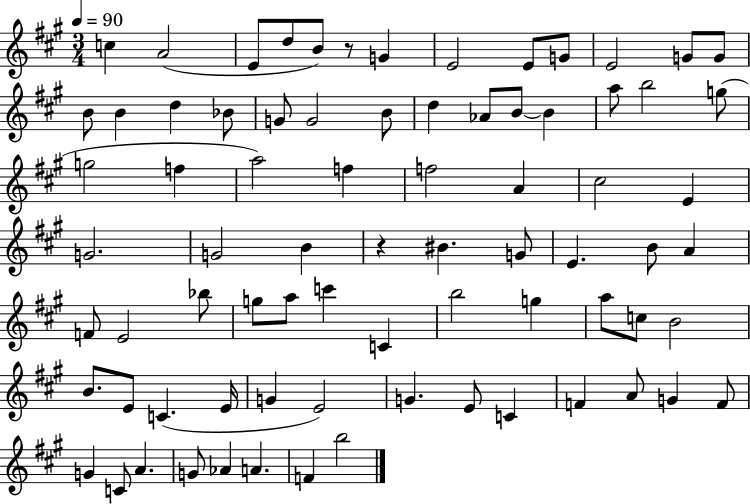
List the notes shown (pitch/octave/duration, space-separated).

C5/q A4/h E4/e D5/e B4/e R/e G4/q E4/h E4/e G4/e E4/h G4/e G4/e B4/e B4/q D5/q Bb4/e G4/e G4/h B4/e D5/q Ab4/e B4/e B4/q A5/e B5/h G5/e G5/h F5/q A5/h F5/q F5/h A4/q C#5/h E4/q G4/h. G4/h B4/q R/q B#4/q. G4/e E4/q. B4/e A4/q F4/e E4/h Bb5/e G5/e A5/e C6/q C4/q B5/h G5/q A5/e C5/e B4/h B4/e. E4/e C4/q. E4/s G4/q E4/h G4/q. E4/e C4/q F4/q A4/e G4/q F4/e G4/q C4/e A4/q. G4/e Ab4/q A4/q. F4/q B5/h